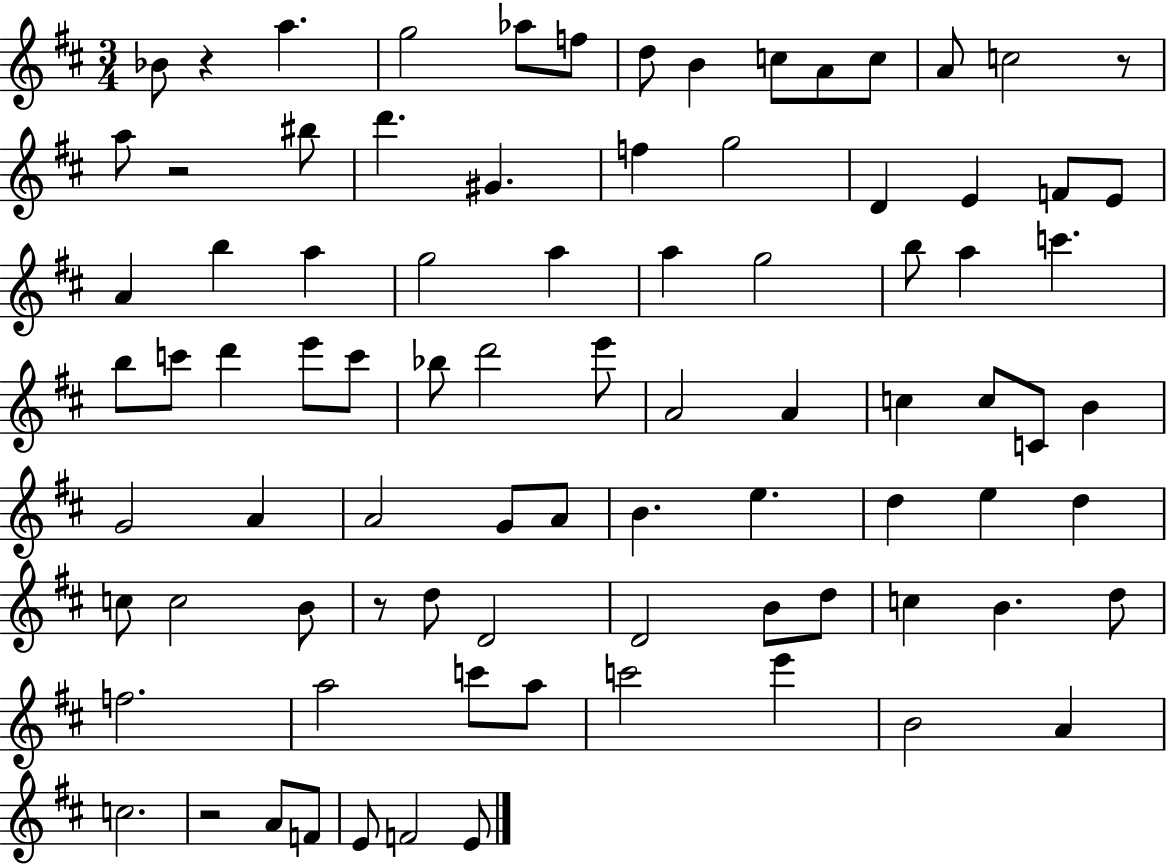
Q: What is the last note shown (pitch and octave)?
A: E4